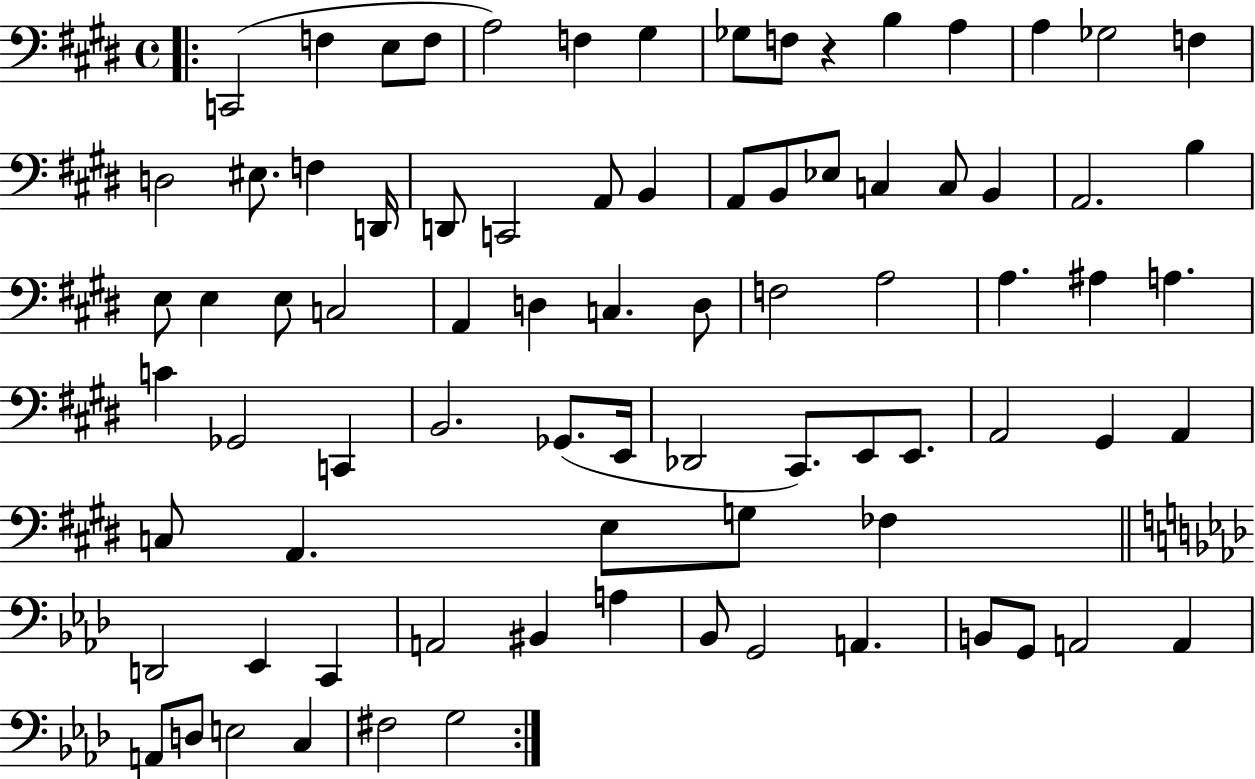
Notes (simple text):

C2/h F3/q E3/e F3/e A3/h F3/q G#3/q Gb3/e F3/e R/q B3/q A3/q A3/q Gb3/h F3/q D3/h E#3/e. F3/q D2/s D2/e C2/h A2/e B2/q A2/e B2/e Eb3/e C3/q C3/e B2/q A2/h. B3/q E3/e E3/q E3/e C3/h A2/q D3/q C3/q. D3/e F3/h A3/h A3/q. A#3/q A3/q. C4/q Gb2/h C2/q B2/h. Gb2/e. E2/s Db2/h C#2/e. E2/e E2/e. A2/h G#2/q A2/q C3/e A2/q. E3/e G3/e Fb3/q D2/h Eb2/q C2/q A2/h B#2/q A3/q Bb2/e G2/h A2/q. B2/e G2/e A2/h A2/q A2/e D3/e E3/h C3/q F#3/h G3/h